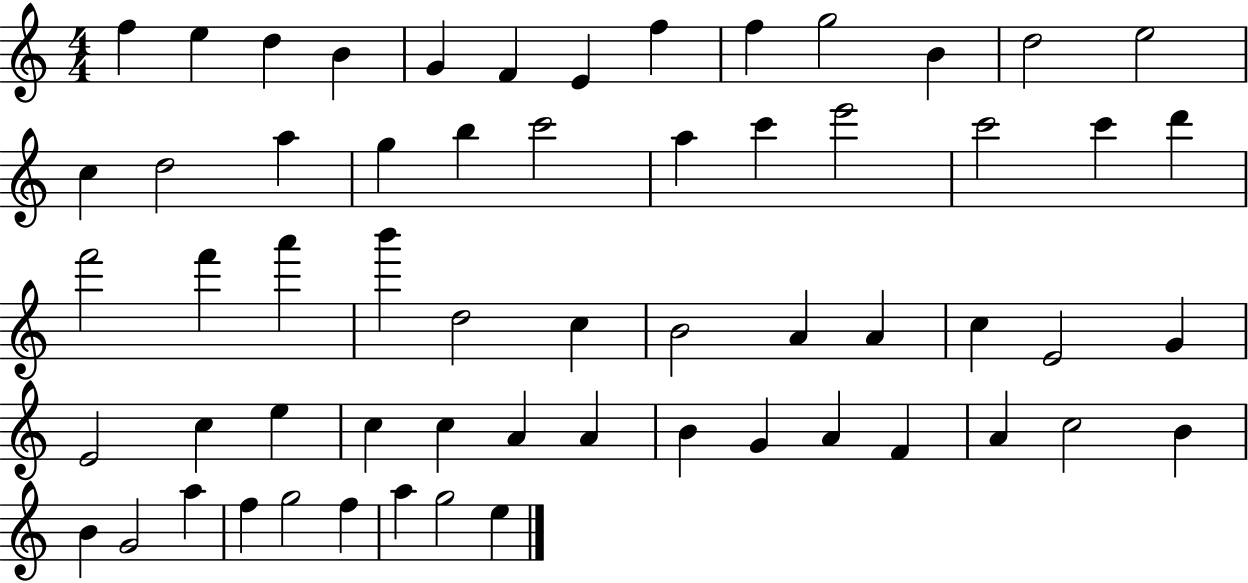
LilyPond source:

{
  \clef treble
  \numericTimeSignature
  \time 4/4
  \key c \major
  f''4 e''4 d''4 b'4 | g'4 f'4 e'4 f''4 | f''4 g''2 b'4 | d''2 e''2 | \break c''4 d''2 a''4 | g''4 b''4 c'''2 | a''4 c'''4 e'''2 | c'''2 c'''4 d'''4 | \break f'''2 f'''4 a'''4 | b'''4 d''2 c''4 | b'2 a'4 a'4 | c''4 e'2 g'4 | \break e'2 c''4 e''4 | c''4 c''4 a'4 a'4 | b'4 g'4 a'4 f'4 | a'4 c''2 b'4 | \break b'4 g'2 a''4 | f''4 g''2 f''4 | a''4 g''2 e''4 | \bar "|."
}